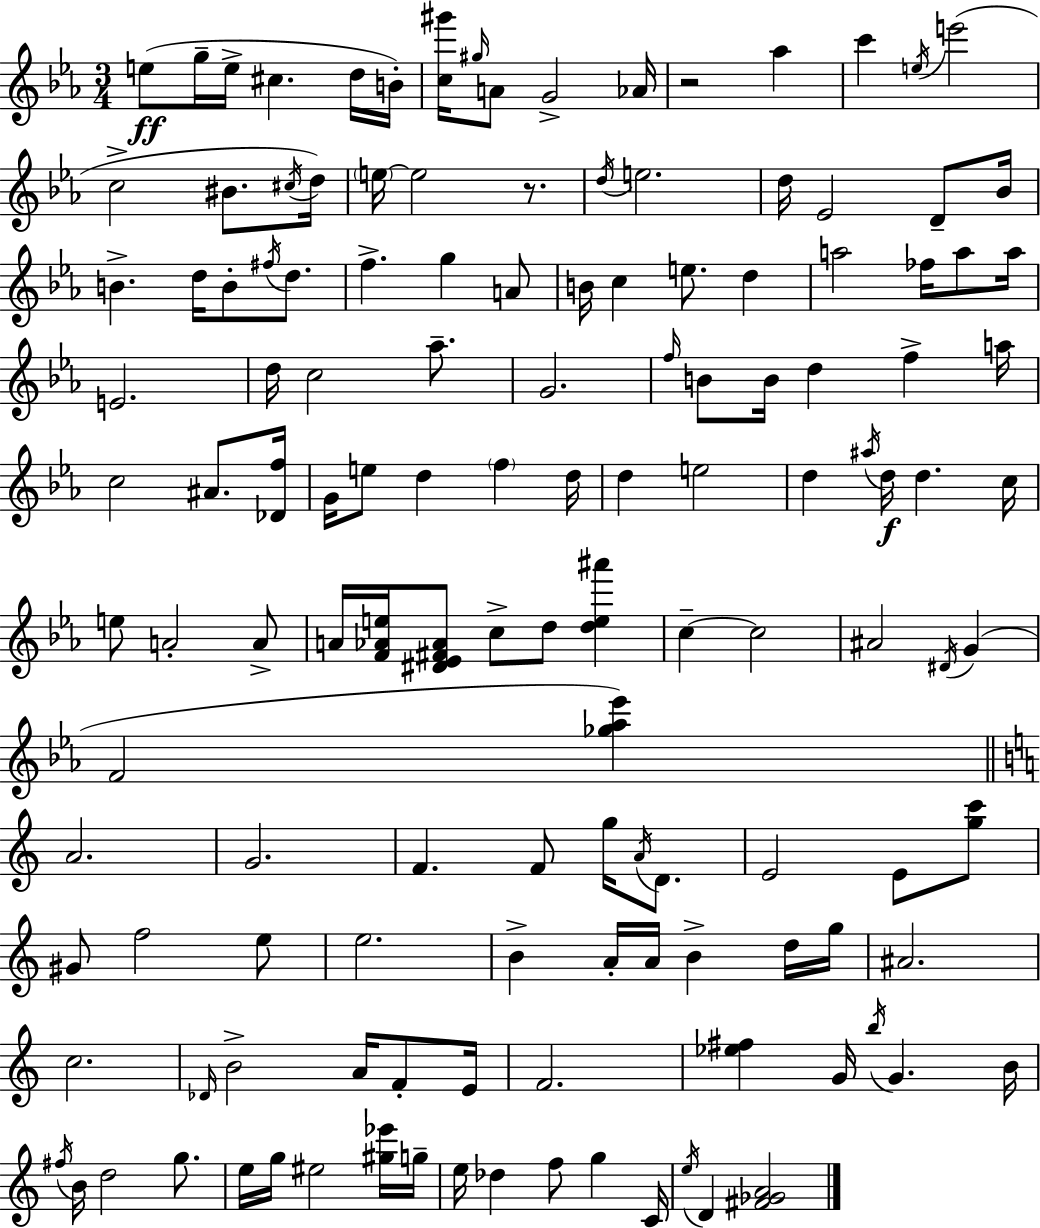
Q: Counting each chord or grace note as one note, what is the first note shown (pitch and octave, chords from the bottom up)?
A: E5